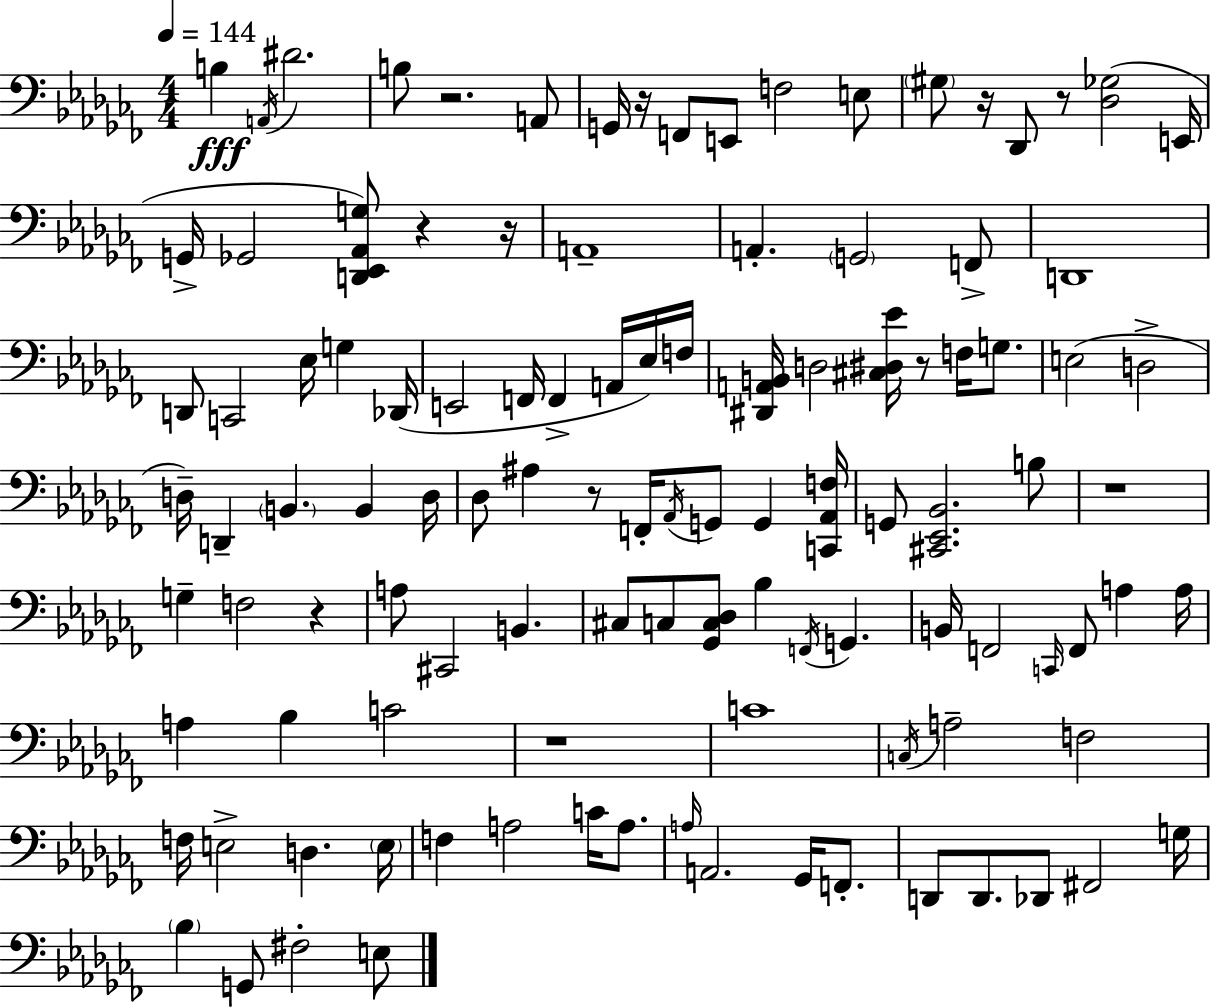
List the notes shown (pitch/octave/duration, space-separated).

B3/q {A2/s} D#4/h. B3/e R/h. A2/e G2/s R/s F2/e E2/e F3/h E3/e G#3/e R/s Db2/e R/e [Db3,Gb3]/h E2/s G2/s Gb2/h [D2,Eb2,Ab2,G3]/e R/q R/s A2/w A2/q. G2/h F2/e D2/w D2/e C2/h Eb3/s G3/q Db2/s E2/h F2/s F2/q A2/s Eb3/s F3/s [D#2,A2,B2]/s D3/h [C#3,D#3,Eb4]/s R/e F3/s G3/e. E3/h D3/h D3/s D2/q B2/q. B2/q D3/s Db3/e A#3/q R/e F2/s {Ab2/s} G2/e G2/q [C2,Ab2,F3]/s G2/e [C#2,Eb2,Bb2]/h. B3/e R/w G3/q F3/h R/q A3/e C#2/h B2/q. C#3/e C3/e [Gb2,C3,Db3]/e Bb3/q {F2/s} G2/q. B2/s F2/h {C2/s} F2/e A3/q A3/s A3/q Bb3/q C4/h R/w C4/w {C3/s} A3/h F3/h F3/s E3/h D3/q. E3/s F3/q A3/h C4/s A3/e. {A3/s} A2/h. Gb2/s F2/e. D2/e D2/e. Db2/e F#2/h G3/s Bb3/q G2/e F#3/h E3/e